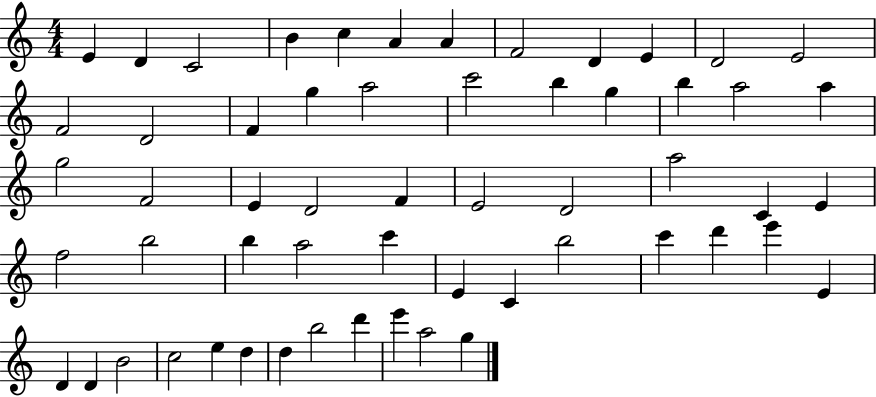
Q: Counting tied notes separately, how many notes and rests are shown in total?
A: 57